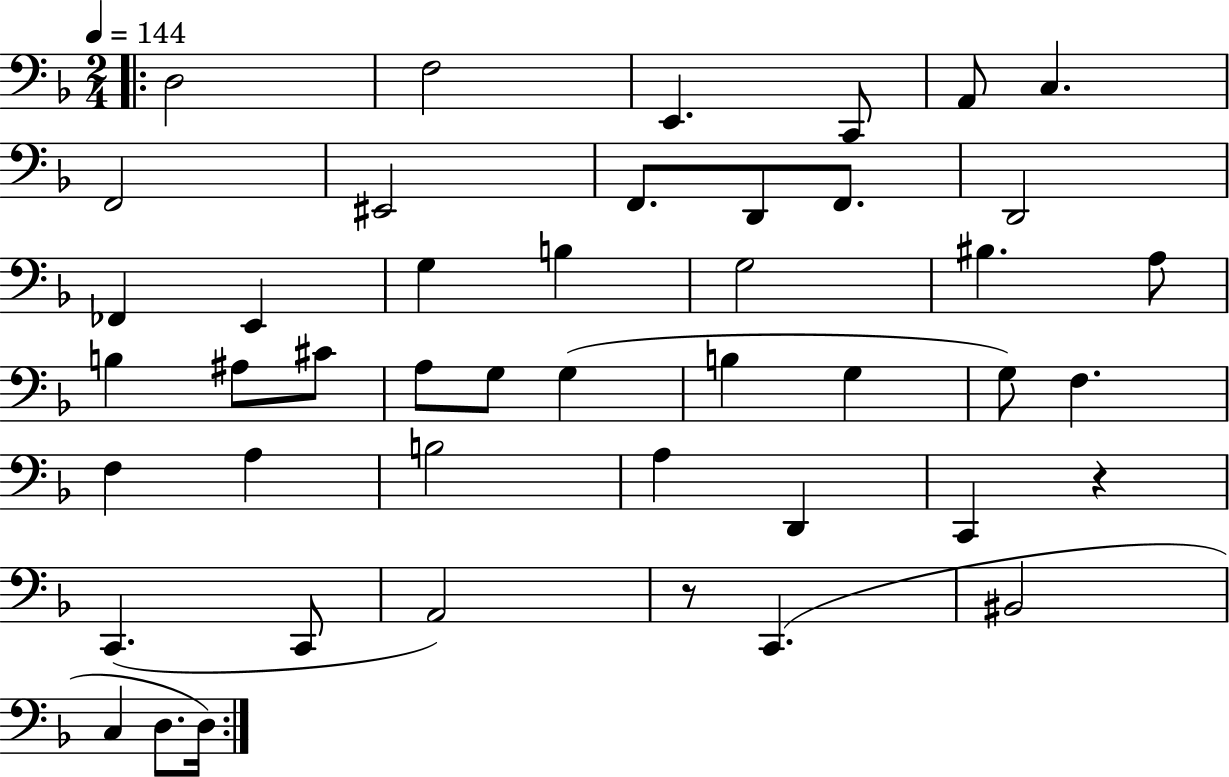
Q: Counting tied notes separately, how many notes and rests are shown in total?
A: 45